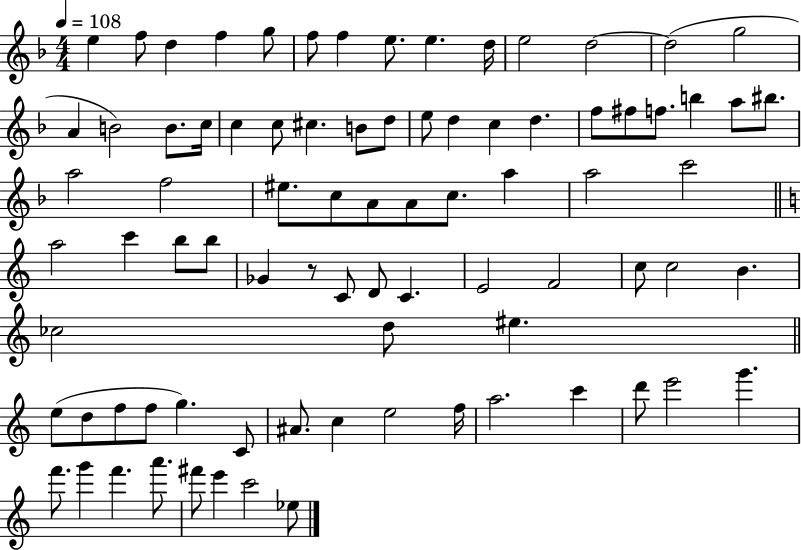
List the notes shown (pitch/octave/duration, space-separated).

E5/q F5/e D5/q F5/q G5/e F5/e F5/q E5/e. E5/q. D5/s E5/h D5/h D5/h G5/h A4/q B4/h B4/e. C5/s C5/q C5/e C#5/q. B4/e D5/e E5/e D5/q C5/q D5/q. F5/e F#5/e F5/e. B5/q A5/e B#5/e. A5/h F5/h E#5/e. C5/e A4/e A4/e C5/e. A5/q A5/h C6/h A5/h C6/q B5/e B5/e Gb4/q R/e C4/e D4/e C4/q. E4/h F4/h C5/e C5/h B4/q. Cb5/h D5/e E#5/q. E5/e D5/e F5/e F5/e G5/q. C4/e A#4/e. C5/q E5/h F5/s A5/h. C6/q D6/e E6/h G6/q. F6/e. G6/q F6/q. A6/e. F#6/e E6/q C6/h Eb5/e